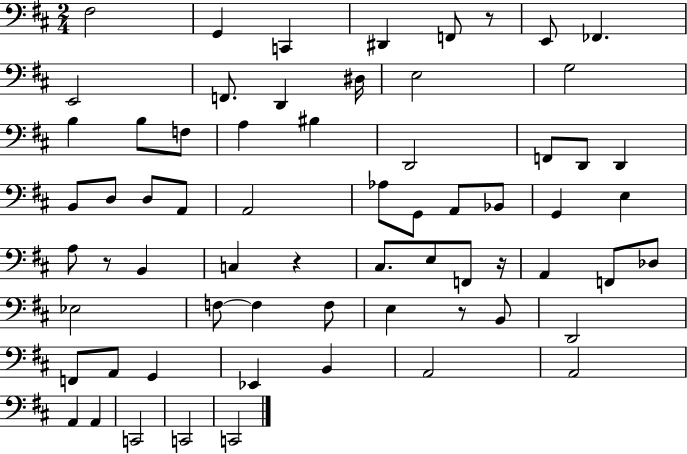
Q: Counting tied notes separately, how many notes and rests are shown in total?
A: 66